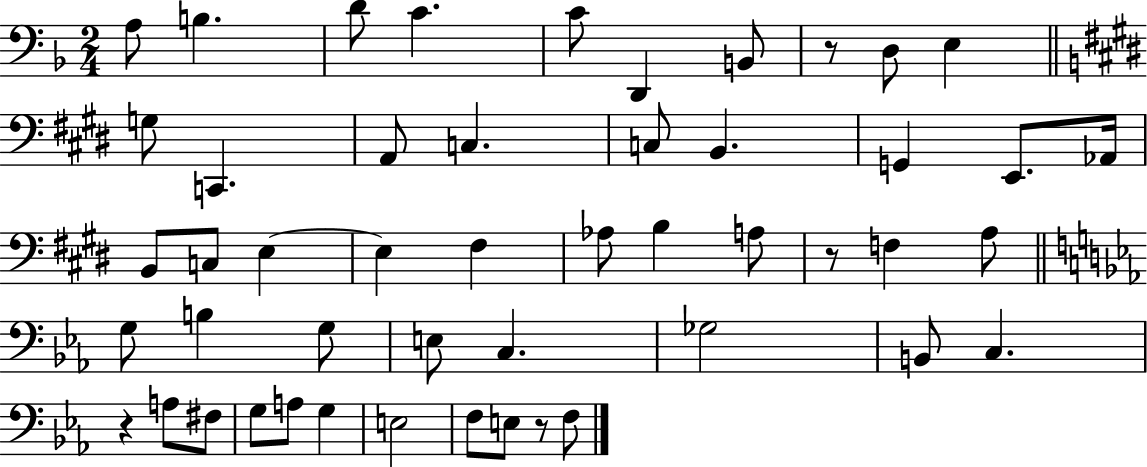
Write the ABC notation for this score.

X:1
T:
M:2/4
L:1/8
K:F clef=bass
A, =B,3 | D C3 | C D,,2 =B,, | z D, E,2 ||
K:E clef=bass
=G, =C,,3 | A,, =C,3 | =C, B,,3 | =G,,2 E,,3/2 _A,,/2 |
B,, =C, E,2- | E,2 F,2 | _A, B,2 =A, | z =F,2 A, ||
K:Cm clef=bass
G, =B,2 G, | =E, C,3 | _G,4 | =B,, C,3 |
z2 =A, ^F, | G, =A, G,2 | =E,4 | F, =E, z F, |]